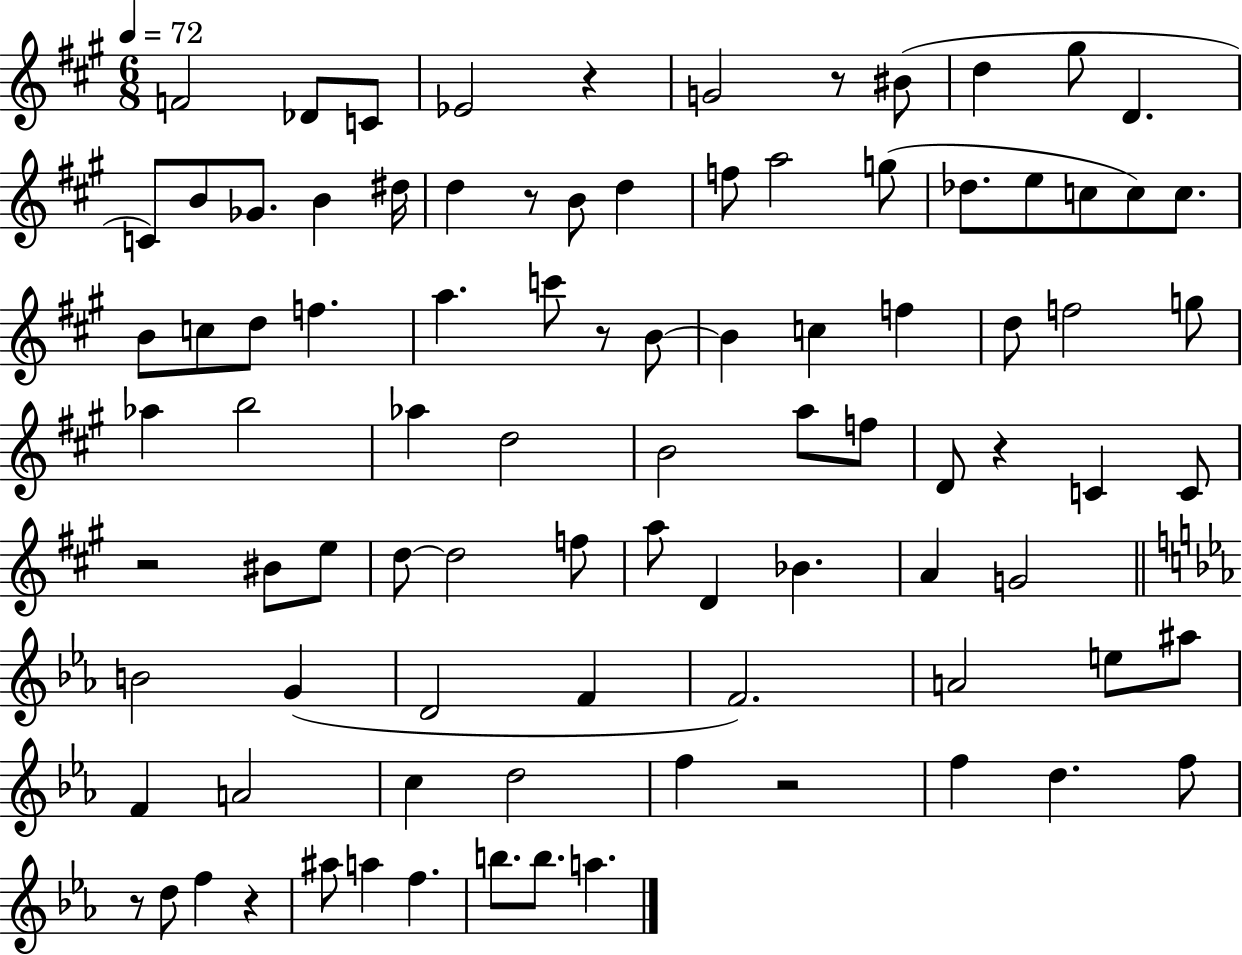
F4/h Db4/e C4/e Eb4/h R/q G4/h R/e B#4/e D5/q G#5/e D4/q. C4/e B4/e Gb4/e. B4/q D#5/s D5/q R/e B4/e D5/q F5/e A5/h G5/e Db5/e. E5/e C5/e C5/e C5/e. B4/e C5/e D5/e F5/q. A5/q. C6/e R/e B4/e B4/q C5/q F5/q D5/e F5/h G5/e Ab5/q B5/h Ab5/q D5/h B4/h A5/e F5/e D4/e R/q C4/q C4/e R/h B#4/e E5/e D5/e D5/h F5/e A5/e D4/q Bb4/q. A4/q G4/h B4/h G4/q D4/h F4/q F4/h. A4/h E5/e A#5/e F4/q A4/h C5/q D5/h F5/q R/h F5/q D5/q. F5/e R/e D5/e F5/q R/q A#5/e A5/q F5/q. B5/e. B5/e. A5/q.